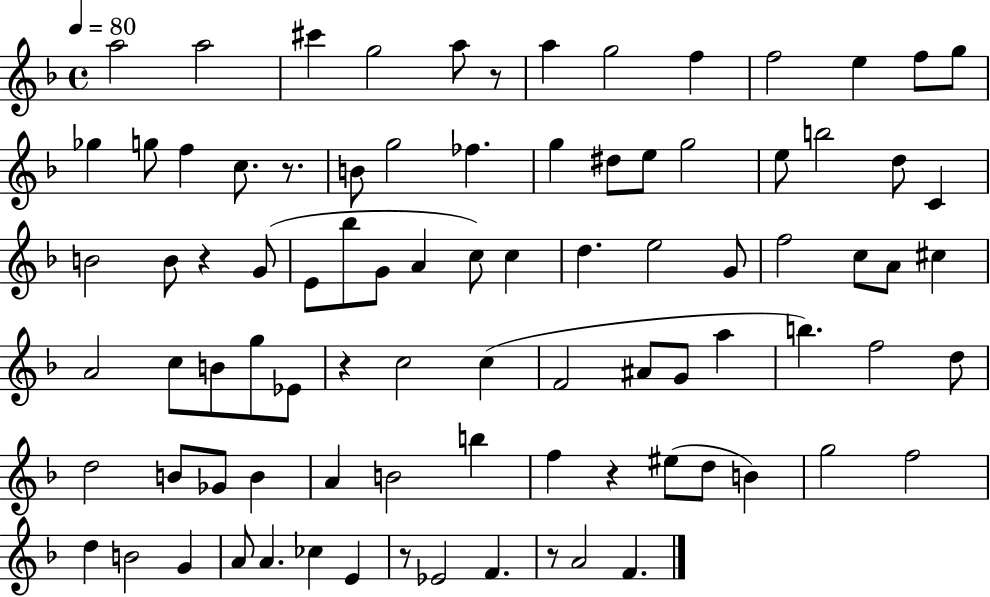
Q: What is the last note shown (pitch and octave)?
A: F4